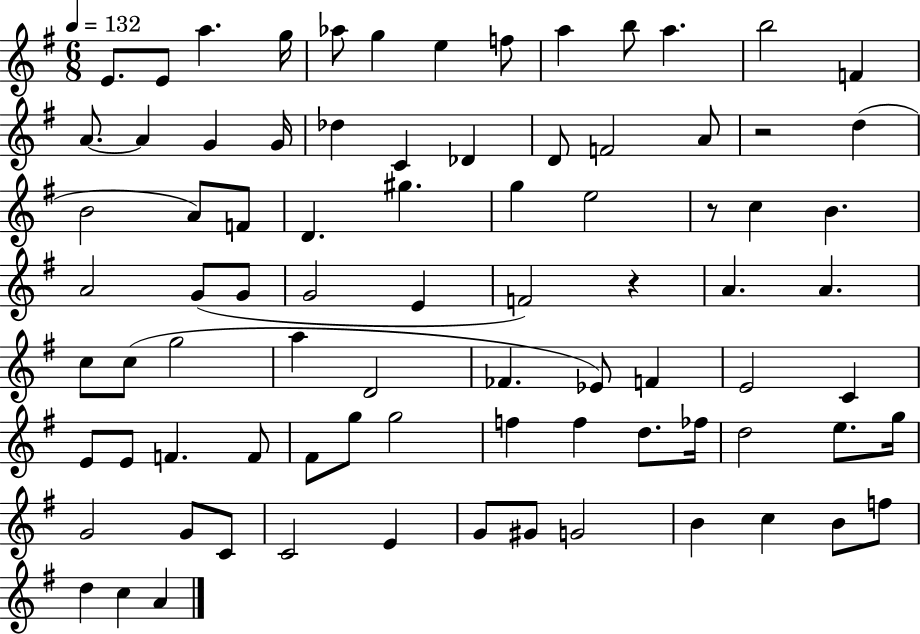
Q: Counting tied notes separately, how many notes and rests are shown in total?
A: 83